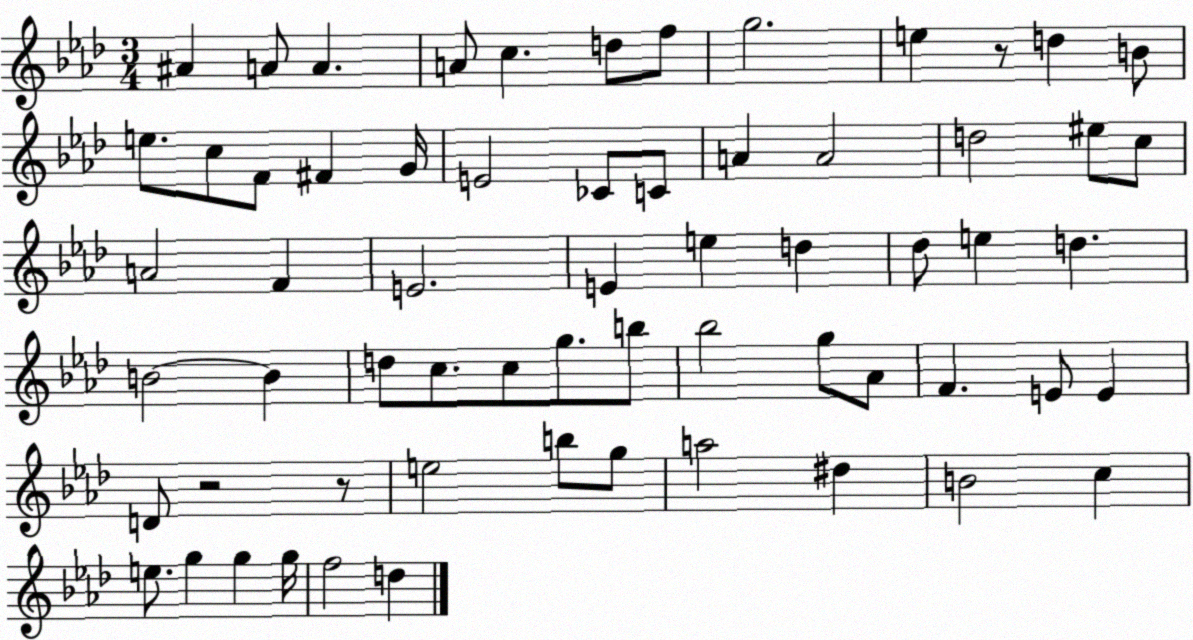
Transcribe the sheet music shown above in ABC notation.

X:1
T:
M:3/4
L:1/8
K:Ab
^A2 =A =A3 | =A c3 =d f | g6 | =e2 z =d2 =B |
=e3/2 c F ^F2 G/2 | =E4 _C =C | =A2 =A4 | =d4 ^e c |
=A4 F2 | =E6 | =E2 =e2 =d2 | d =e2 =d3 |
=B4- =B2 | =d c3/2 c g3/2 =b | b4 g A | F3 =E =E2 |
=D z4 z | =e4 =b g | =a4 ^d2 | =B4 c2 |
=e3/2 g2 g2 g/2 | f4 =d2 |]